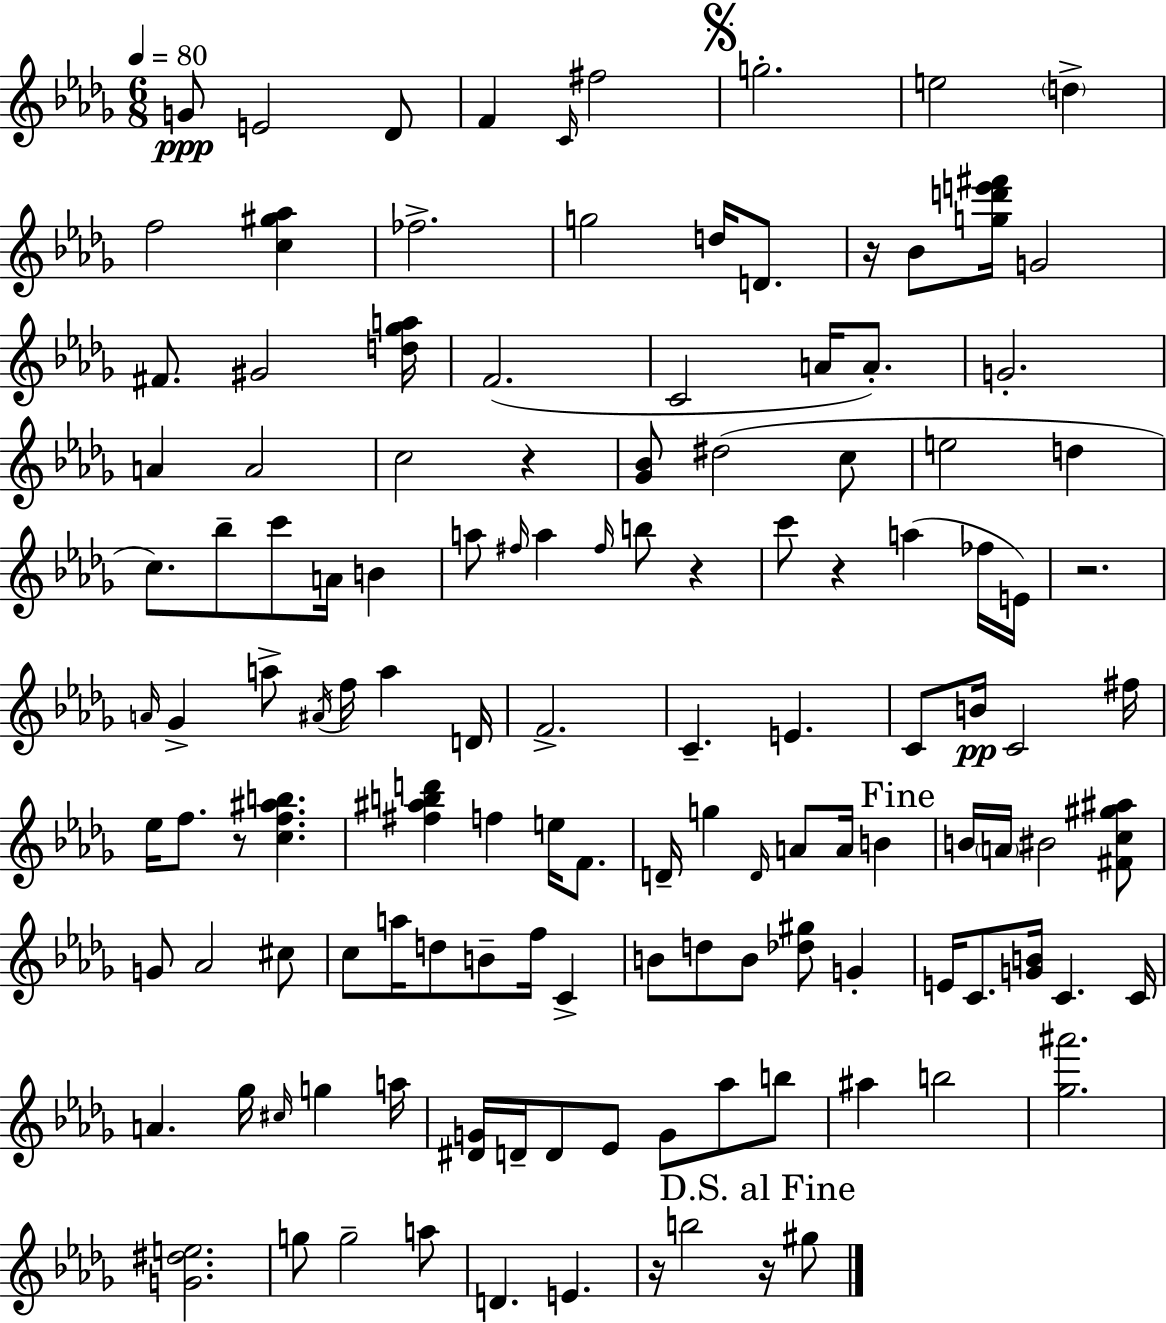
{
  \clef treble
  \numericTimeSignature
  \time 6/8
  \key bes \minor
  \tempo 4 = 80
  g'8\ppp e'2 des'8 | f'4 \grace { c'16 } fis''2 | \mark \markup { \musicglyph "scripts.segno" } g''2.-. | e''2 \parenthesize d''4-> | \break f''2 <c'' gis'' aes''>4 | fes''2.-> | g''2 d''16 d'8. | r16 bes'8 <g'' d''' e''' fis'''>16 g'2 | \break fis'8. gis'2 <d'' ges'' a''>16 | f'2.( | c'2 a'16 a'8.-.) | g'2.-. | \break a'4 a'2 | c''2 r4 | <ges' bes'>8 dis''2( c''8 | e''2 d''4 | \break c''8.) bes''8-- c'''8 a'16 b'4 | a''8 \grace { fis''16 } a''4 \grace { fis''16 } b''8 r4 | c'''8 r4 a''4( fes''16 e'16) | r2. | \break \grace { a'16 } ges'4-> a''8-> \acciaccatura { ais'16 } f''16 a''4 d'16 | f'2.-> | c'4.-- e'4. | c'8 b'16\pp c'2 fis''16 | \break ees''16 f''8. r8 <c'' f'' ais'' b''>4. | <fis'' ais'' b'' d'''>4 f''4 e''16 f'8. | d'16-- g''4 \grace { d'16 } a'8 a'16 b'4 | \once \override Score.RehearsalMark.break-visibility = #begin-of-line-invisible \once \override Score.RehearsalMark.self-alignment-X = #RIGHT \mark "Fine" b'16 \parenthesize a'16 bis'2 <fis' c'' gis'' ais''>8 | \break g'8 aes'2 cis''8 | c''8 a''16 d''8 b'8-- f''16 c'4-> | b'8 d''8 b'8 <des'' gis''>8 g'4-. | e'16 c'8. <g' b'>16 c'4. c'16 | \break a'4. ges''16 \grace { cis''16 } g''4 a''16 | <dis' g'>16 d'16-- d'8 ees'8 g'8 aes''8 b''8 | ais''4 b''2 | <ges'' ais'''>2. | \break <g' dis'' e''>2. | g''8 g''2-- a''8 | d'4. e'4. | r16 b''2 r16 gis''8 | \break \once \override Score.RehearsalMark.break-visibility = #begin-of-line-invisible \once \override Score.RehearsalMark.self-alignment-X = #RIGHT \mark "D.S. al Fine" \bar "|."
}